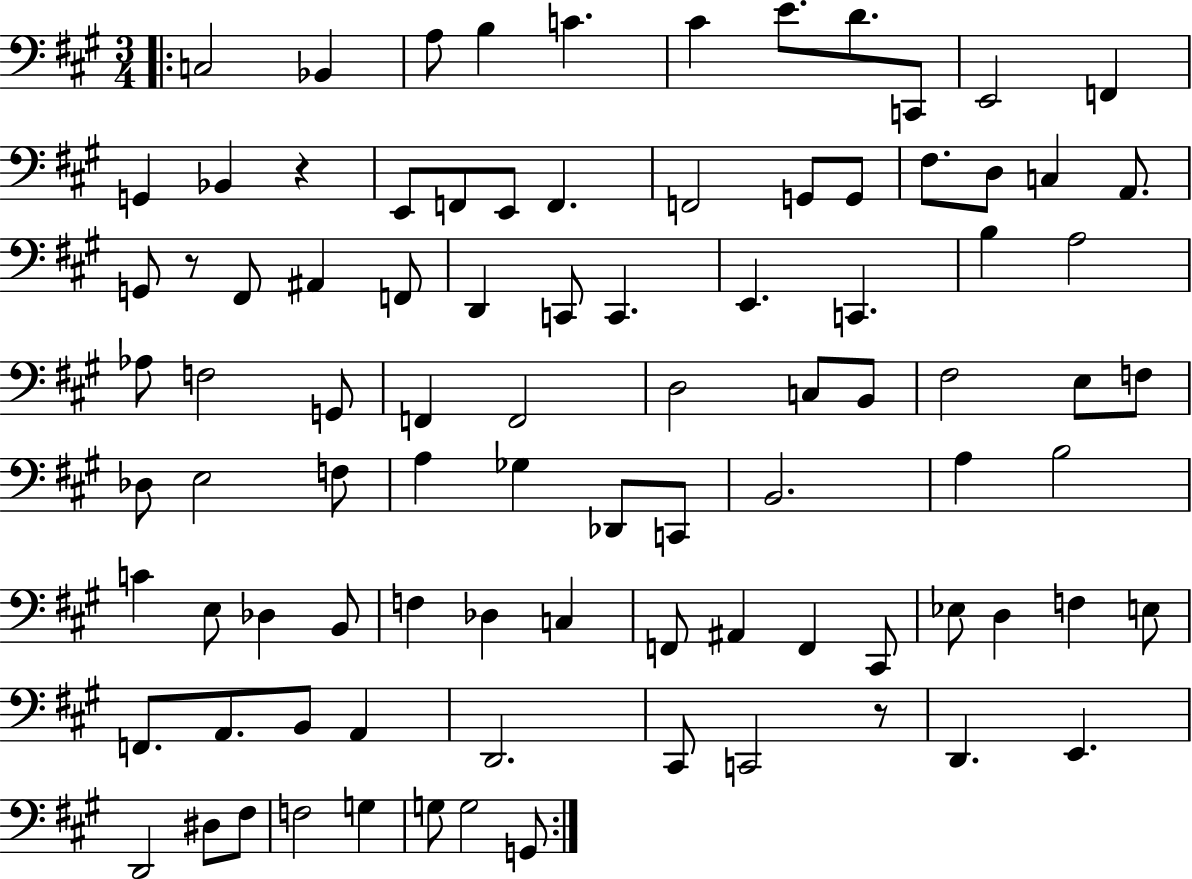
{
  \clef bass
  \numericTimeSignature
  \time 3/4
  \key a \major
  \repeat volta 2 { \bar ".|:" c2 bes,4 | a8 b4 c'4. | cis'4 e'8. d'8. c,8 | e,2 f,4 | \break g,4 bes,4 r4 | e,8 f,8 e,8 f,4. | f,2 g,8 g,8 | fis8. d8 c4 a,8. | \break g,8 r8 fis,8 ais,4 f,8 | d,4 c,8 c,4. | e,4. c,4. | b4 a2 | \break aes8 f2 g,8 | f,4 f,2 | d2 c8 b,8 | fis2 e8 f8 | \break des8 e2 f8 | a4 ges4 des,8 c,8 | b,2. | a4 b2 | \break c'4 e8 des4 b,8 | f4 des4 c4 | f,8 ais,4 f,4 cis,8 | ees8 d4 f4 e8 | \break f,8. a,8. b,8 a,4 | d,2. | cis,8 c,2 r8 | d,4. e,4. | \break d,2 dis8 fis8 | f2 g4 | g8 g2 g,8 | }
}